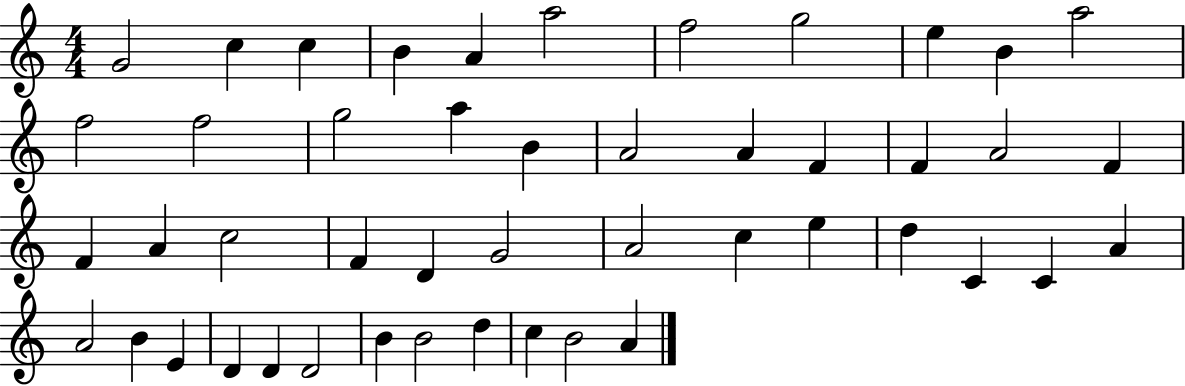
{
  \clef treble
  \numericTimeSignature
  \time 4/4
  \key c \major
  g'2 c''4 c''4 | b'4 a'4 a''2 | f''2 g''2 | e''4 b'4 a''2 | \break f''2 f''2 | g''2 a''4 b'4 | a'2 a'4 f'4 | f'4 a'2 f'4 | \break f'4 a'4 c''2 | f'4 d'4 g'2 | a'2 c''4 e''4 | d''4 c'4 c'4 a'4 | \break a'2 b'4 e'4 | d'4 d'4 d'2 | b'4 b'2 d''4 | c''4 b'2 a'4 | \break \bar "|."
}